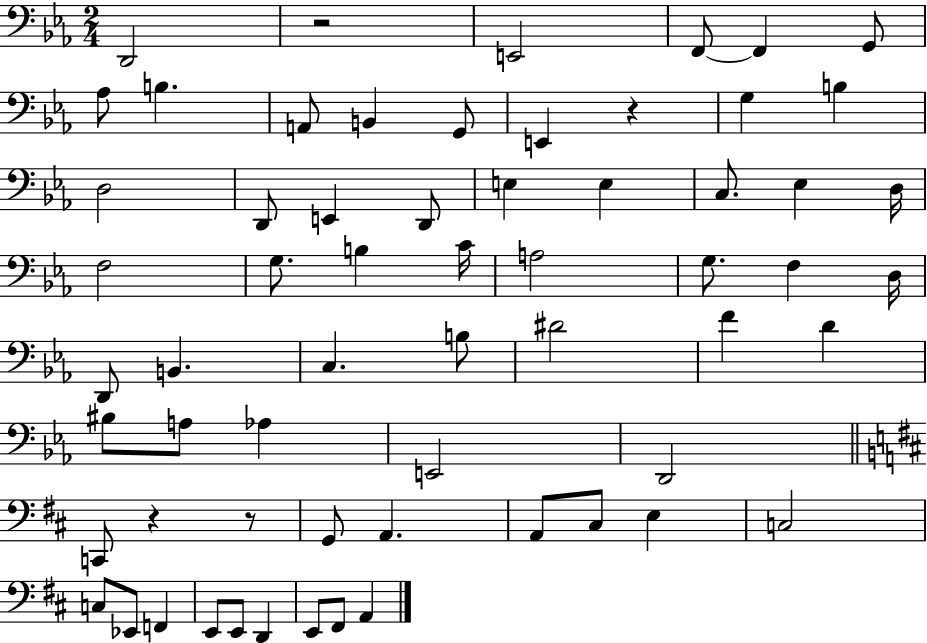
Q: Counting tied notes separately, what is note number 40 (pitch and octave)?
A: Ab3